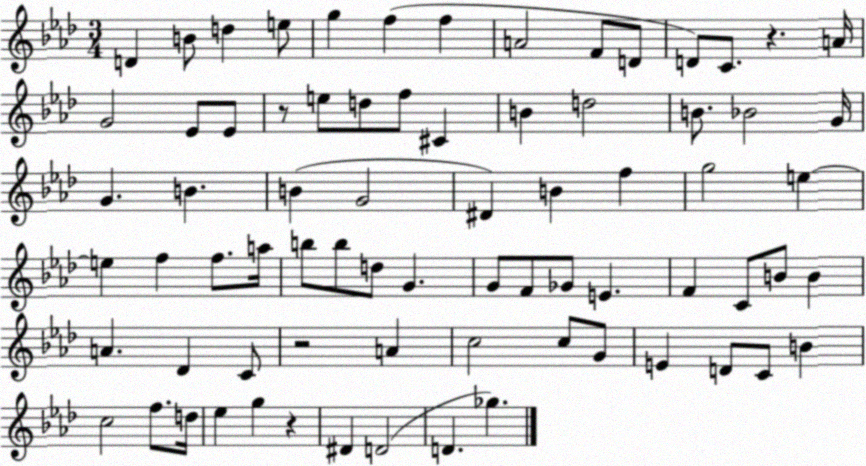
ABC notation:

X:1
T:
M:3/4
L:1/8
K:Ab
=D2 =B =d2 =e | g2 (f2 f2 | =A4 F =D | =D) C3/2 z3 =A/2 |
G4 E E | z =e =d f ^C2 | =B2 =d4 | =B3/2 _B4 G/2 |
G3 =B3 | (=B2 G4 | ^D2) =B2 f2 | g4 =e2- |
=e2 f2 f3/2 =a/2 | =b =b =d G3 | G F _G =E3 | F2 C =B =B2 |
=A3 D2 C | z4 =A2 | c4 c G | =E2 =D C =B2 |
c4 f3/2 =d/2 | e2 g2 z2 | ^D2 (=D4 | =D3 _g3) |]